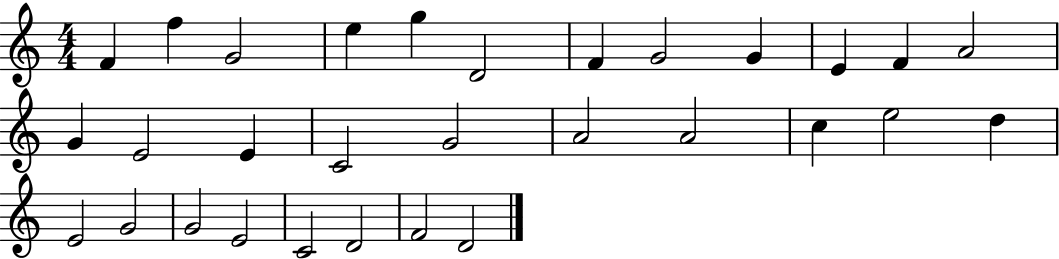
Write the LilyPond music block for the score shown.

{
  \clef treble
  \numericTimeSignature
  \time 4/4
  \key c \major
  f'4 f''4 g'2 | e''4 g''4 d'2 | f'4 g'2 g'4 | e'4 f'4 a'2 | \break g'4 e'2 e'4 | c'2 g'2 | a'2 a'2 | c''4 e''2 d''4 | \break e'2 g'2 | g'2 e'2 | c'2 d'2 | f'2 d'2 | \break \bar "|."
}